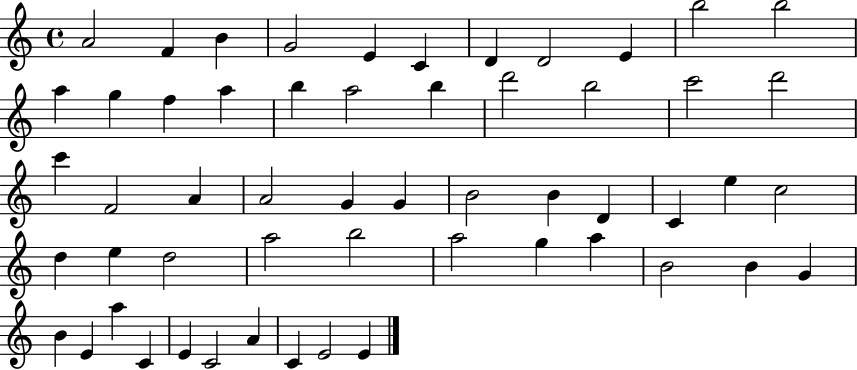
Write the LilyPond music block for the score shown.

{
  \clef treble
  \time 4/4
  \defaultTimeSignature
  \key c \major
  a'2 f'4 b'4 | g'2 e'4 c'4 | d'4 d'2 e'4 | b''2 b''2 | \break a''4 g''4 f''4 a''4 | b''4 a''2 b''4 | d'''2 b''2 | c'''2 d'''2 | \break c'''4 f'2 a'4 | a'2 g'4 g'4 | b'2 b'4 d'4 | c'4 e''4 c''2 | \break d''4 e''4 d''2 | a''2 b''2 | a''2 g''4 a''4 | b'2 b'4 g'4 | \break b'4 e'4 a''4 c'4 | e'4 c'2 a'4 | c'4 e'2 e'4 | \bar "|."
}